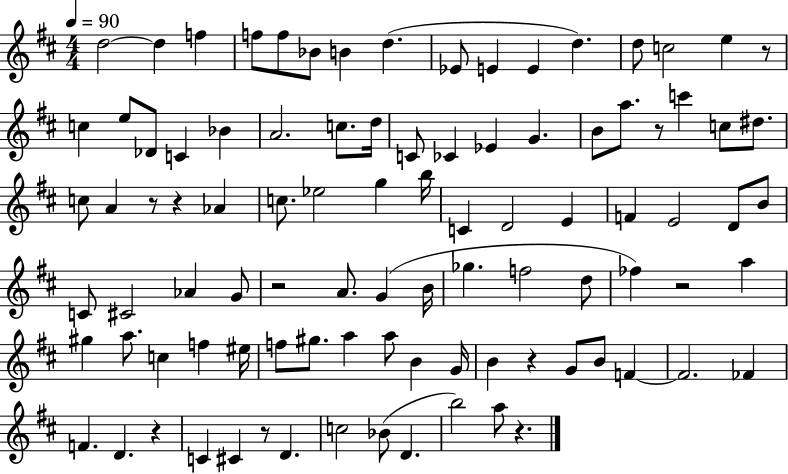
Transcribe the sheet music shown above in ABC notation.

X:1
T:
M:4/4
L:1/8
Q:1/4=90
K:D
d4- d2 =f2 | =f =f _B =B2 (d3 | _E =E2 =E2 d3) | d =c4 e2 z |
=c2 e _D =C2 _B2 | A6 =c3/2 d/2 | =C _C2 _E2 G3 | B a3/2 z =c'2 =c ^d3/2 |
=c A2 z z2 _A2 | =c3/2 _e4 g2 b/2 | =C2 D4 E2 | =F2 E4 D B |
=C ^C4 _A2 G | z4 A3/2 (G2 B/2 | _g3 =f4 d | _f2) z4 a2 |
^g2 a3/2 =c2 =f2 ^e/2 | =f ^g3/2 a2 a B2 =G/2 | B2 z2 G B =F2- | =F6 _F2 |
=F3 D3 z2 | =C2 ^C2 z D3 | =c4 (_B D3 | b4) a z3 |]